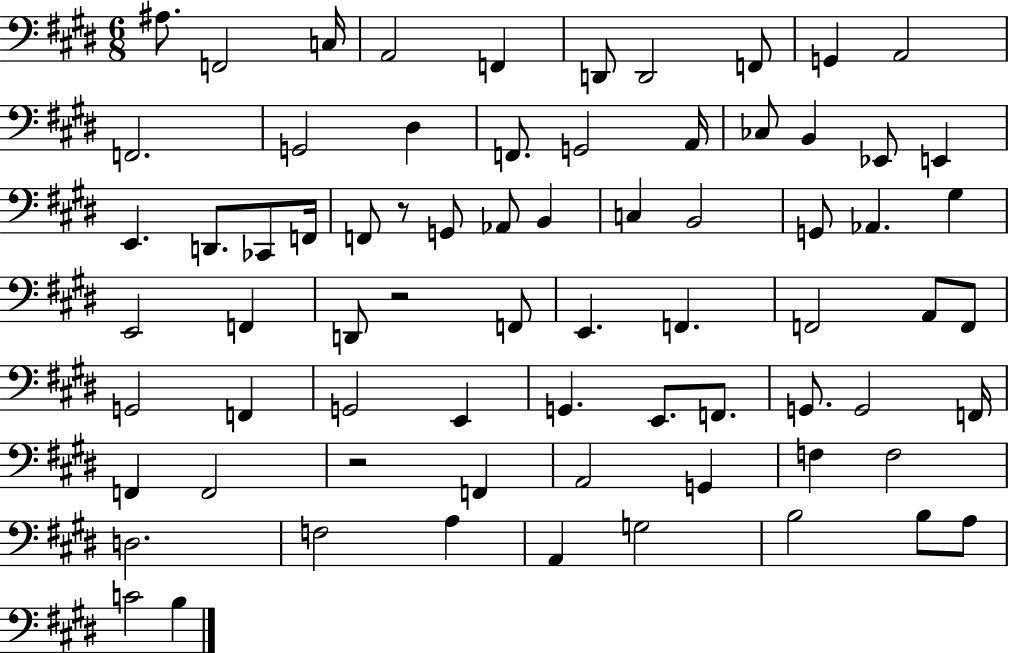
X:1
T:
M:6/8
L:1/8
K:E clef=bass
^A,3/2 =F,,4 =C,/2 | A,,4 =F,,2 | =D,, =D,,4 =F,, | =G,,2 A,,4 |
=F,,6 | =G,,4 D,2 | =F,,3/2 =G,,4 A,,/2 | _C, B,,2 _E,, =E,,2 |
E,,3 =D,,3/2 _C,, =F,,/2 | =F,, z =G,, _A,, B,,2 | =C,2 B,,4 | =G,, _A,,3 ^G,2 |
E,,4 =F,,2 | =D,, z4 =F,, | E,,3 =F,,3 | =F,,4 A,, =F,, |
=G,,4 =F,,2 | =G,,4 E,,2 | =G,,3 E,,3/2 =F,,3/2 | =G,,3/2 =G,,4 =F,,/2 |
=F,,2 =F,,4 | z4 =F,,2 | A,,4 =G,,2 | =F,2 =F,4 |
=D,6 | =F,4 A,2 | A,,2 =G,4 | B,4 B, A, |
=C4 B,2 |]